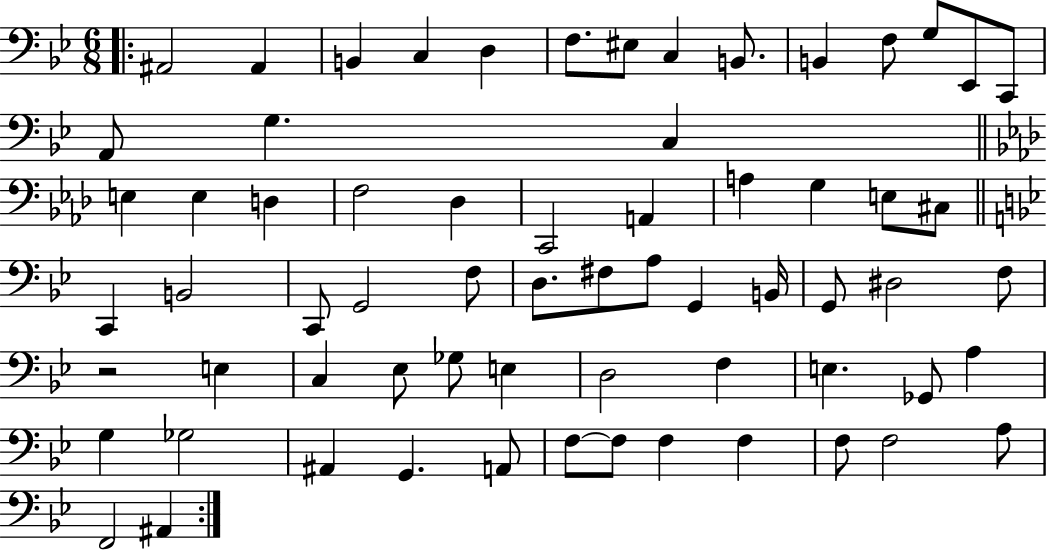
{
  \clef bass
  \numericTimeSignature
  \time 6/8
  \key bes \major
  \repeat volta 2 { \bar ".|:" ais,2 ais,4 | b,4 c4 d4 | f8. eis8 c4 b,8. | b,4 f8 g8 ees,8 c,8 | \break a,8 g4. c4 | \bar "||" \break \key aes \major e4 e4 d4 | f2 des4 | c,2 a,4 | a4 g4 e8 cis8 | \break \bar "||" \break \key bes \major c,4 b,2 | c,8 g,2 f8 | d8. fis8 a8 g,4 b,16 | g,8 dis2 f8 | \break r2 e4 | c4 ees8 ges8 e4 | d2 f4 | e4. ges,8 a4 | \break g4 ges2 | ais,4 g,4. a,8 | f8~ f8 f4 f4 | f8 f2 a8 | \break f,2 ais,4 | }
}